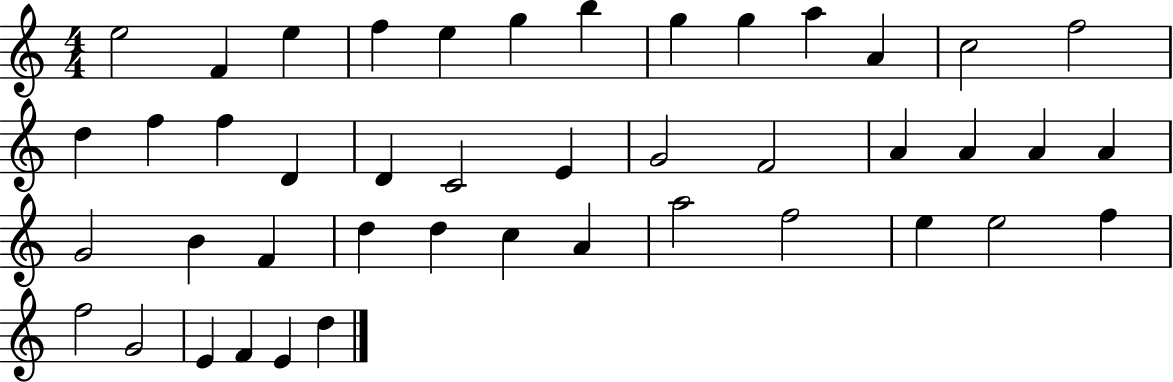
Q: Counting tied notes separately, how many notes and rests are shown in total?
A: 44